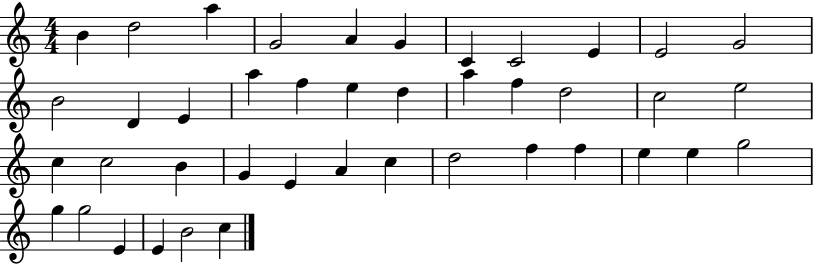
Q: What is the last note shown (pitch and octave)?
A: C5